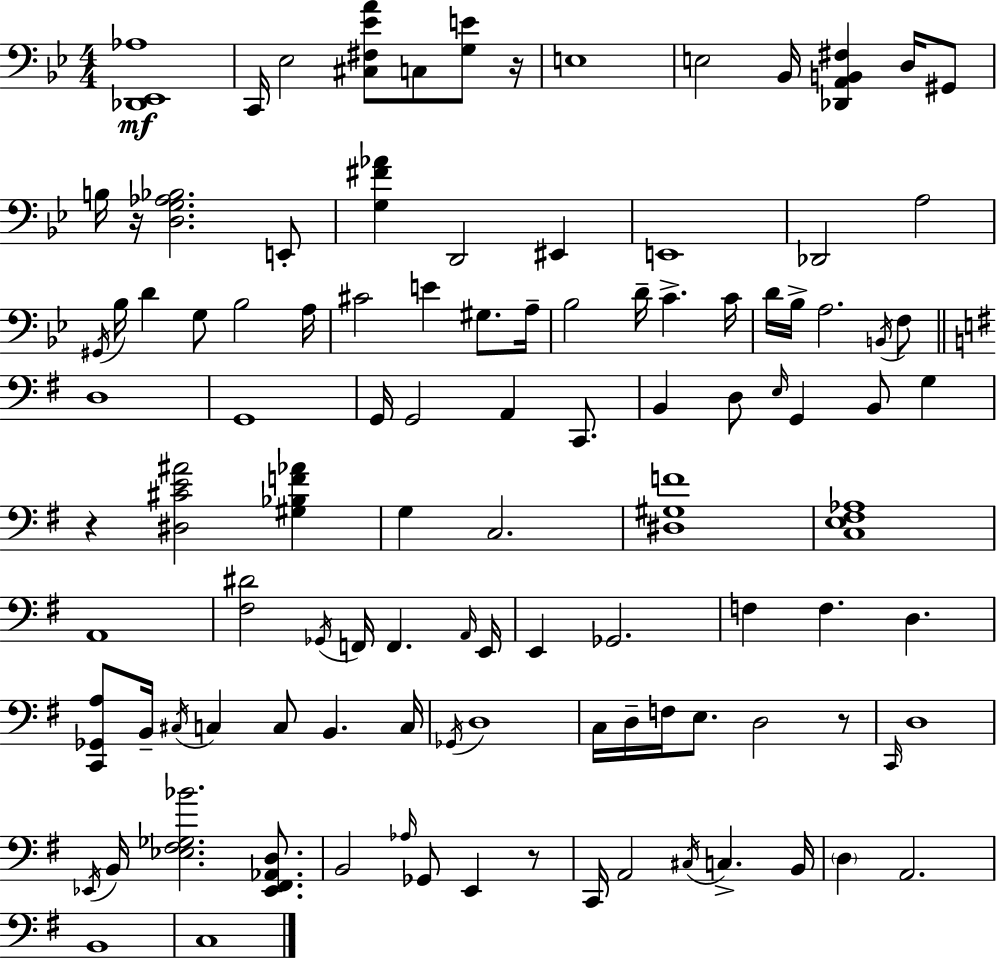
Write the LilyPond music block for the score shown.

{
  \clef bass
  \numericTimeSignature
  \time 4/4
  \key bes \major
  <des, ees, aes>1\mf | c,16 ees2 <cis fis ees' a'>8 c8 <g e'>8 r16 | e1 | e2 bes,16 <des, a, b, fis>4 d16 gis,8 | \break b16 r16 <d g aes bes>2. e,8-. | <g fis' aes'>4 d,2 eis,4 | e,1 | des,2 a2 | \break \acciaccatura { gis,16 } bes16 d'4 g8 bes2 a16 | cis'2 e'4 gis8. a16-- | bes2 d'16-- c'4.-> c'16 | d'16 bes16-> a2. \acciaccatura { b,16 } f8 | \break \bar "||" \break \key e \minor d1 | g,1 | g,16 g,2 a,4 c,8. | b,4 d8 \grace { e16 } g,4 b,8 g4 | \break r4 <dis cis' e' ais'>2 <gis bes f' aes'>4 | g4 c2. | <dis gis f'>1 | <c e fis aes>1 | \break a,1 | <fis dis'>2 \acciaccatura { ges,16 } f,16 f,4. \grace { a,16 } e,16 | e,4 ges,2. | f4 f4. d4. | \break <c, ges, a>8 b,16-- \acciaccatura { cis16 } c4 c8 b,4. c16 | \acciaccatura { ges,16 } d1 | c16 d16-- f16 e8. d2 r8 | \grace { c,16 } d1 | \break \acciaccatura { ees,16 } b,16 <ees fis ges bes'>2. <ees, fis, aes, d>8. | b,2 \grace { aes16 } ges,8 e,4 r8 | c,16 a,2 \acciaccatura { cis16 } c4.-> b,16 | \parenthesize d4 a,2. | \break b,1 | c1 | \bar "|."
}